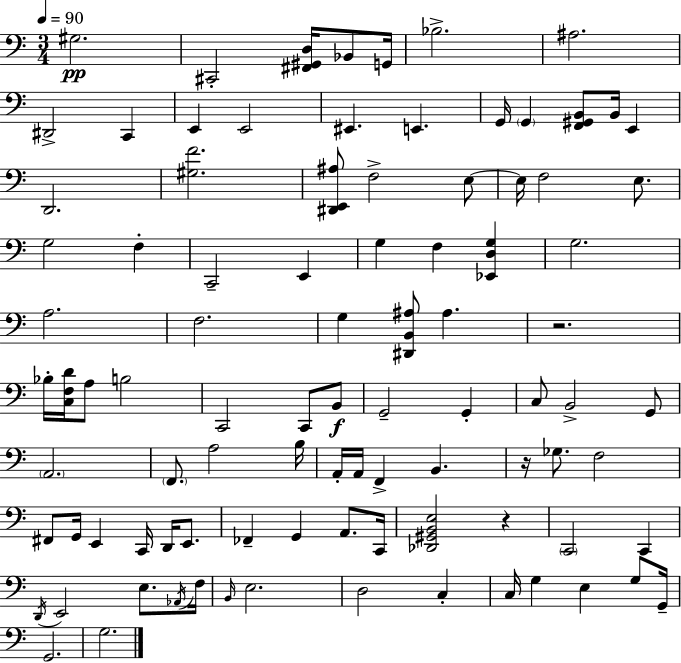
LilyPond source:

{
  \clef bass
  \numericTimeSignature
  \time 3/4
  \key c \major
  \tempo 4 = 90
  gis2.\pp | cis,2-. <fis, gis, d>16 bes,8 g,16 | bes2.-> | ais2. | \break dis,2-> c,4 | e,4 e,2 | eis,4. e,4. | g,16 \parenthesize g,4 <f, gis, b,>8 b,16 e,4 | \break d,2. | <gis f'>2. | <dis, e, ais>8 f2-> e8~ | e16 f2 e8. | \break g2 f4-. | c,2-- e,4 | g4 f4 <ees, d g>4 | g2. | \break a2. | f2. | g4 <dis, b, ais>8 ais4. | r2. | \break bes16-. <c f d'>16 a8 b2 | c,2 c,8 b,8\f | g,2-- g,4-. | c8 b,2-> g,8 | \break \parenthesize a,2. | \parenthesize f,8. a2 b16 | a,16-. a,16 f,4-> b,4. | r16 ges8. f2 | \break fis,8 g,16 e,4 c,16 d,16 e,8. | fes,4-- g,4 a,8. c,16 | <des, gis, b, e>2 r4 | \parenthesize c,2 c,4 | \break \acciaccatura { d,16 } e,2 e8. \acciaccatura { aes,16 } f16 | \grace { b,16 } e2. | d2 c4-. | c16 g4 e4 g8 g,16-- | \break g,2. | g2. | \bar "|."
}